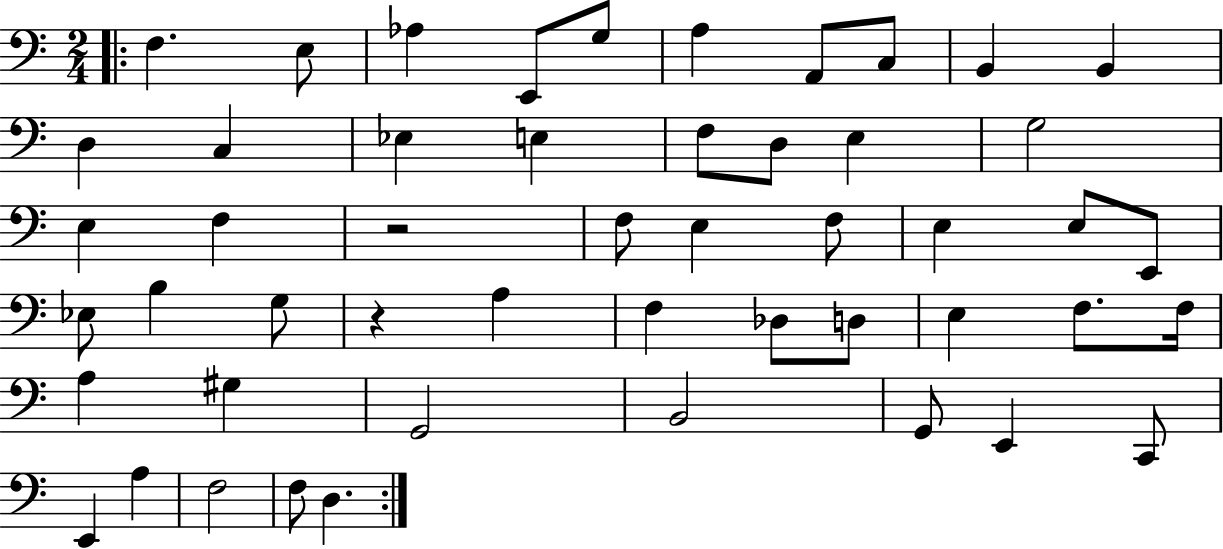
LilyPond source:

{
  \clef bass
  \numericTimeSignature
  \time 2/4
  \key c \major
  \repeat volta 2 { \bar ".|:" f4. e8 | aes4 e,8 g8 | a4 a,8 c8 | b,4 b,4 | \break d4 c4 | ees4 e4 | f8 d8 e4 | g2 | \break e4 f4 | r2 | f8 e4 f8 | e4 e8 e,8 | \break ees8 b4 g8 | r4 a4 | f4 des8 d8 | e4 f8. f16 | \break a4 gis4 | g,2 | b,2 | g,8 e,4 c,8 | \break e,4 a4 | f2 | f8 d4. | }
}